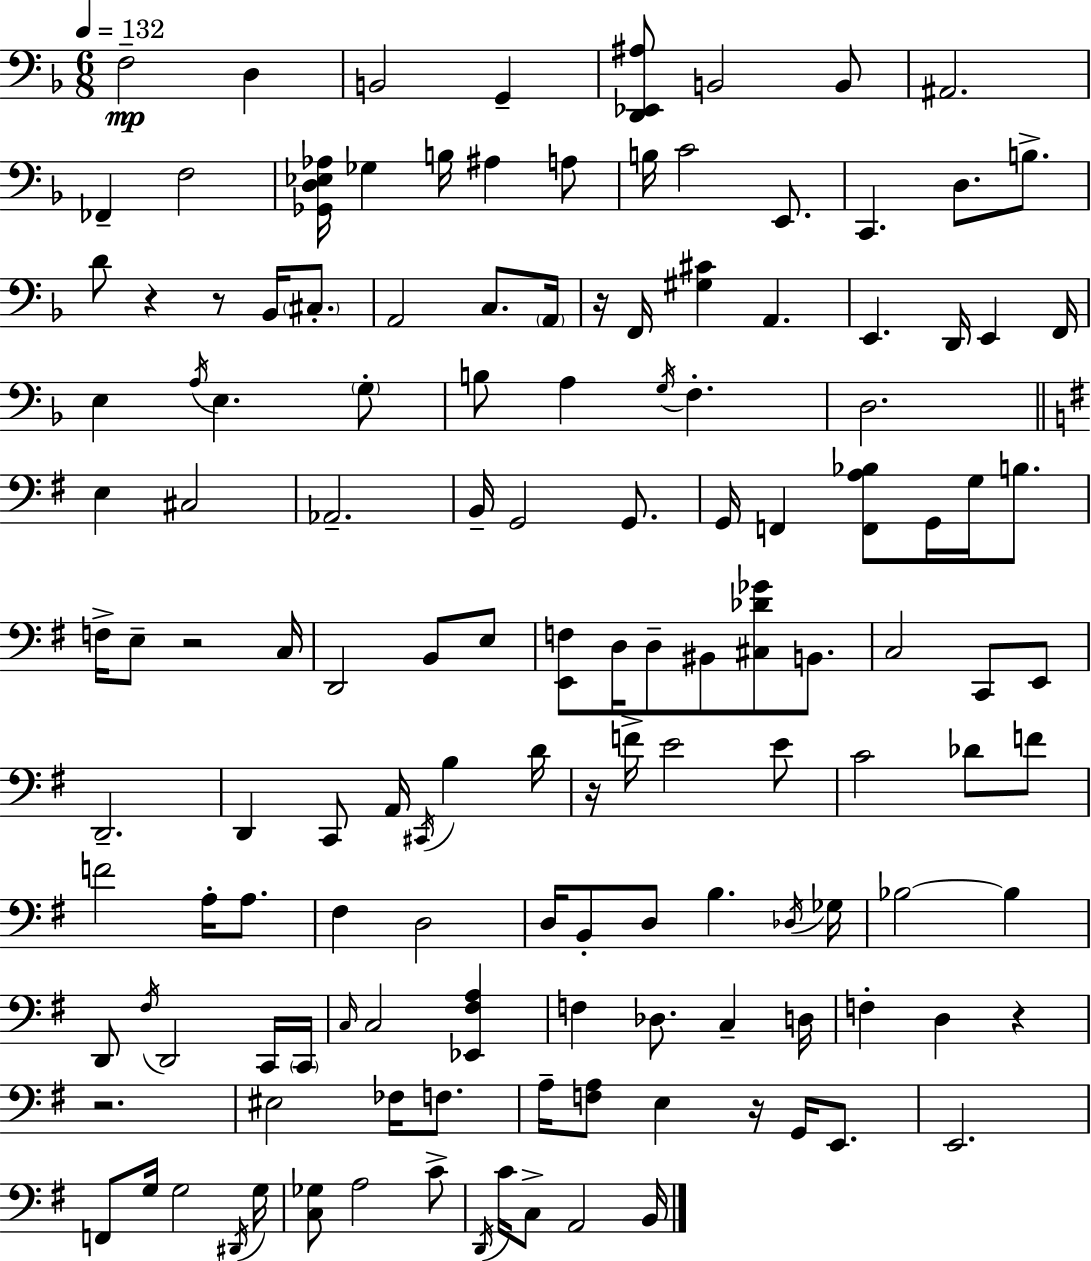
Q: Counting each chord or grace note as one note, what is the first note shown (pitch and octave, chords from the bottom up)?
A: F3